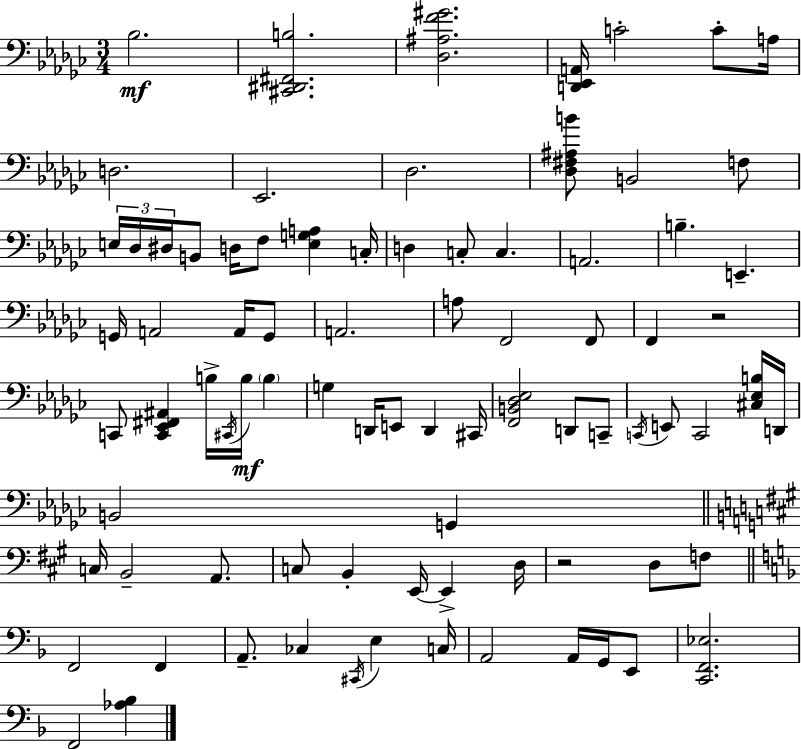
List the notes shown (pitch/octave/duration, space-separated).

Bb3/h. [C#2,D#2,F#2,B3]/h. [Db3,A#3,F4,G#4]/h. [D2,Eb2,A2]/s C4/h C4/e A3/s D3/h. Eb2/h. Db3/h. [Db3,F#3,A#3,B4]/e B2/h F3/e 3(E3/s Db3/s D#3/s) B2/e D3/s F3/e [E3,G3,A3]/q C3/s D3/q C3/e C3/q. A2/h. B3/q. E2/q. G2/s A2/h A2/s G2/e A2/h. A3/e F2/h F2/e F2/q R/h C2/e [C2,Eb2,F#2,A#2]/q B3/s {C#2/s} B3/s B3/q G3/q D2/s E2/e D2/q C#2/s [F2,B2,Db3,Eb3]/h D2/e C2/e {C2/s} E2/e C2/h [C#3,Eb3,B3]/s D2/s B2/h G2/q C3/s B2/h A2/e. C3/e B2/q E2/s E2/q D3/s R/h D3/e F3/e F2/h F2/q A2/e. Cb3/q {C#2/s} E3/q C3/s A2/h A2/s G2/s E2/e [C2,F2,Eb3]/h. F2/h [Ab3,Bb3]/q